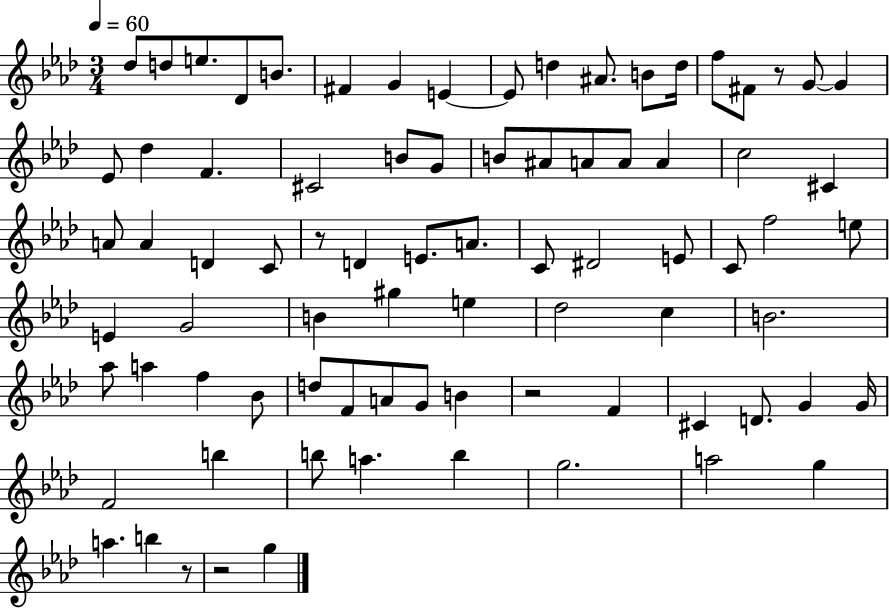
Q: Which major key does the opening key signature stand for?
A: Ab major